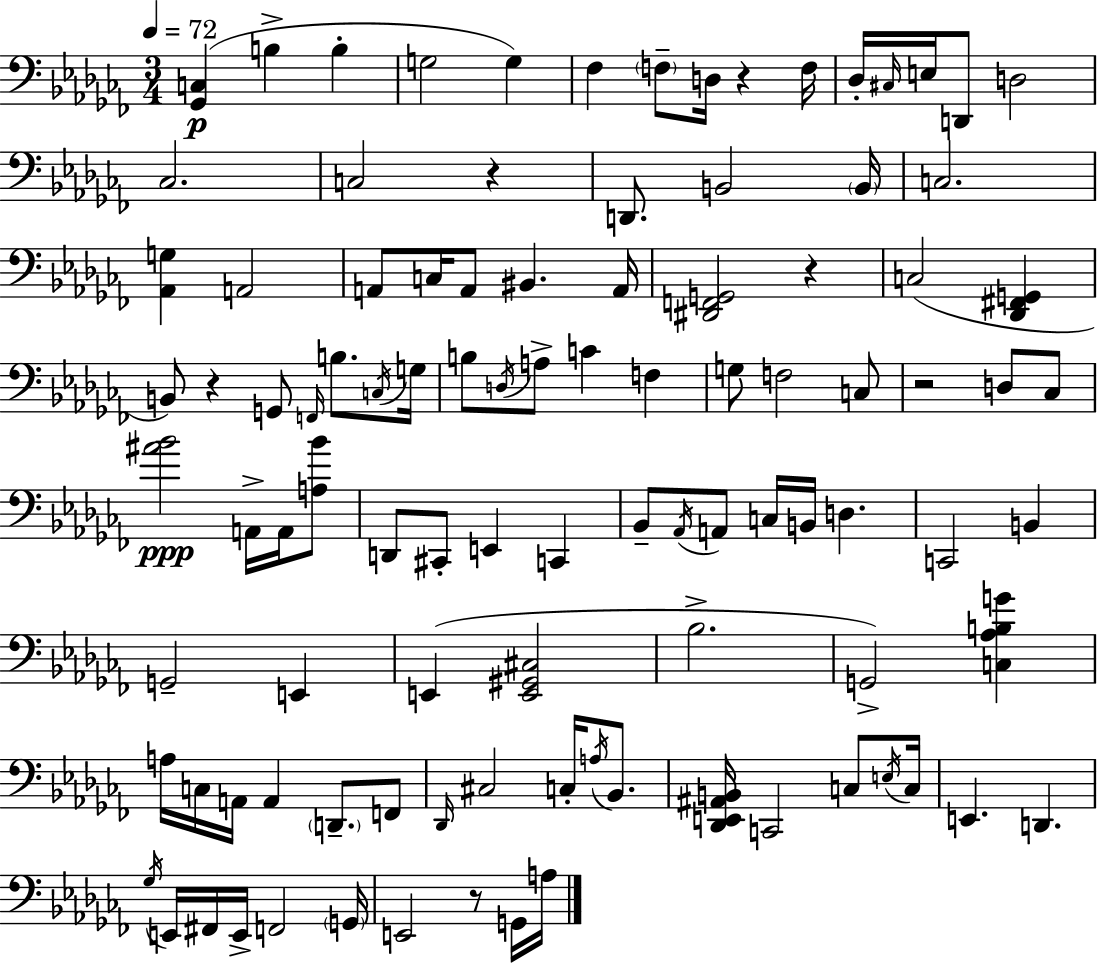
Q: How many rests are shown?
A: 6